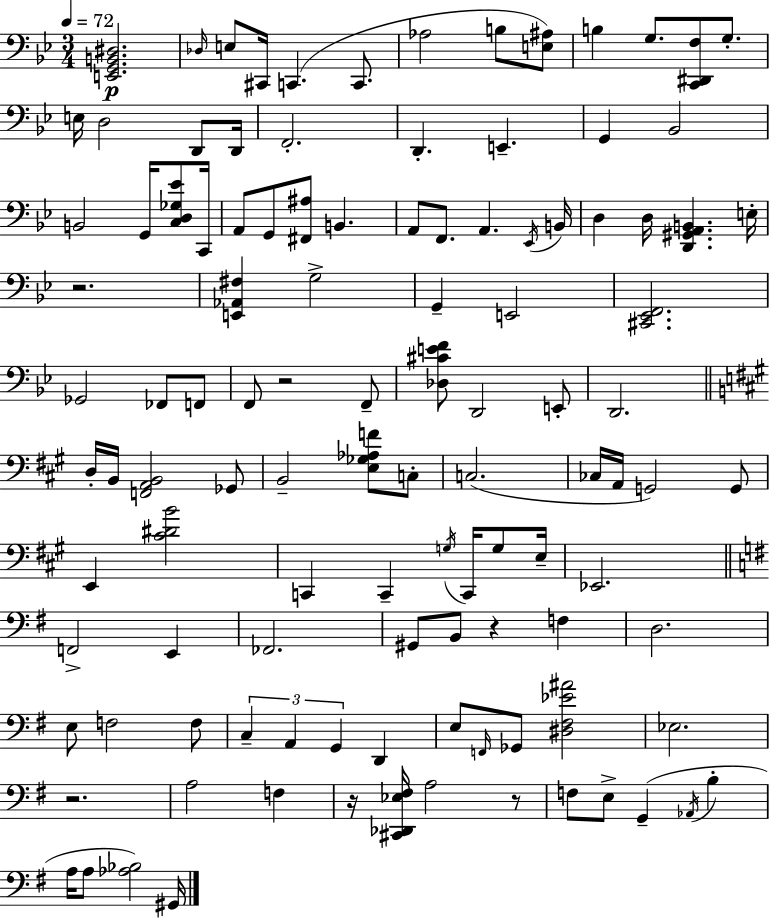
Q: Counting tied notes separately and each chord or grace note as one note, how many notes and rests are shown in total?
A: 112